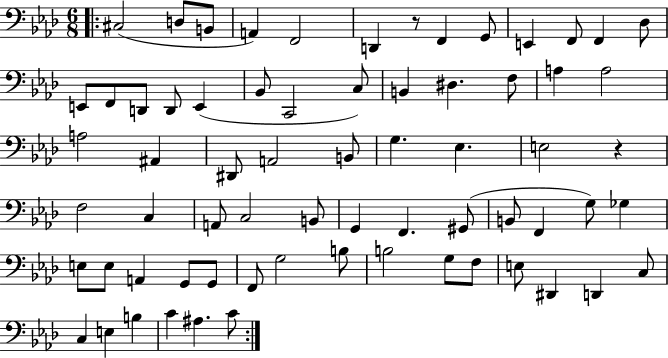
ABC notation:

X:1
T:
M:6/8
L:1/8
K:Ab clef=bass
|: (^C,4 =D, =B,, | =A,,2) F,,4 | =D,,2 z F,,2 G,, | =E,,2 F,, F,,2 D, |
=E,, F,, =D,, =D,, (=E,,2 | B,, C,,4 C,) | =B,,2 ^D,3 F, | =A,2 =A,4 |
=A,4 ^A,,2 | ^D,, =A,,4 =B,, | G,3 E,3 | =E,4 z2 |
F,4 C,2 | =A,, C,4 =B,, | G,,2 F,,3 (^G,, | =B,, F,,2 G,) _G,2 |
=E, =E, =A,,2 G,, G,, | F,, G,4 =B, | =B,4 G, F, | =E, ^D,,2 =D,,2 C, |
C,2 =E,2 =B,2 | C2 ^A,3 C :|